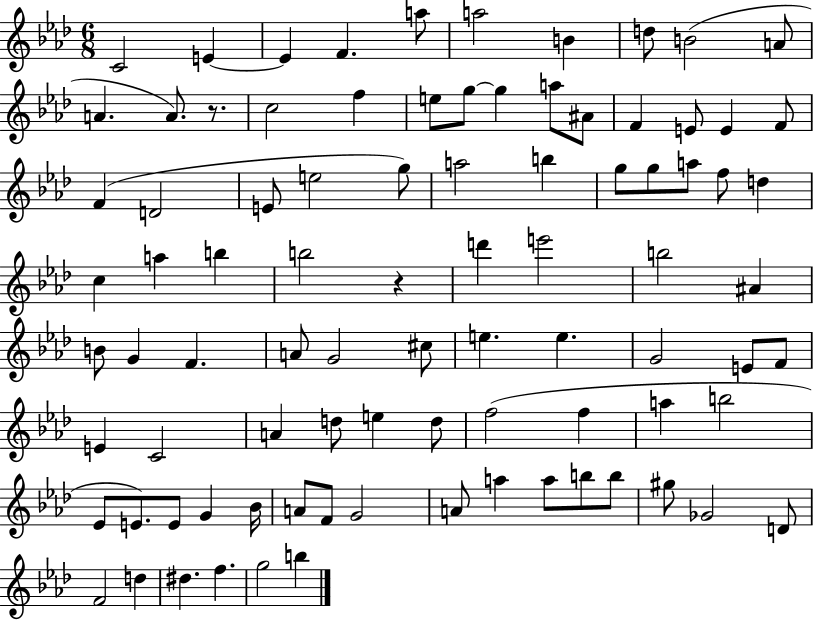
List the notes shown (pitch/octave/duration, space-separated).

C4/h E4/q E4/q F4/q. A5/e A5/h B4/q D5/e B4/h A4/e A4/q. A4/e. R/e. C5/h F5/q E5/e G5/e G5/q A5/e A#4/e F4/q E4/e E4/q F4/e F4/q D4/h E4/e E5/h G5/e A5/h B5/q G5/e G5/e A5/e F5/e D5/q C5/q A5/q B5/q B5/h R/q D6/q E6/h B5/h A#4/q B4/e G4/q F4/q. A4/e G4/h C#5/e E5/q. E5/q. G4/h E4/e F4/e E4/q C4/h A4/q D5/e E5/q D5/e F5/h F5/q A5/q B5/h Eb4/e E4/e. E4/e G4/q Bb4/s A4/e F4/e G4/h A4/e A5/q A5/e B5/e B5/e G#5/e Gb4/h D4/e F4/h D5/q D#5/q. F5/q. G5/h B5/q